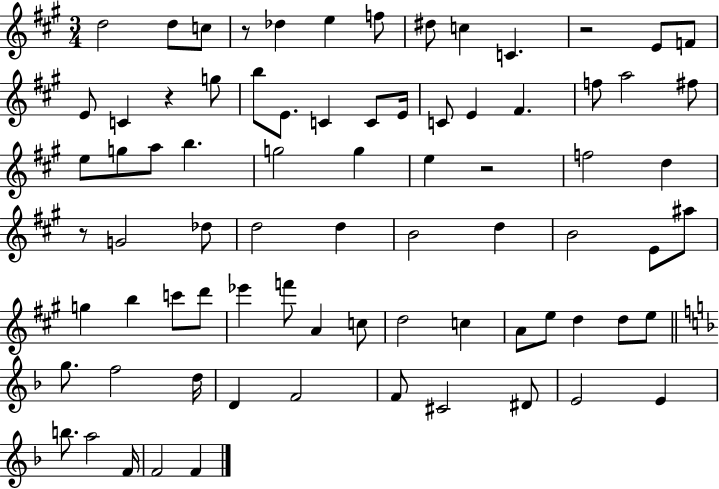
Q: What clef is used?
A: treble